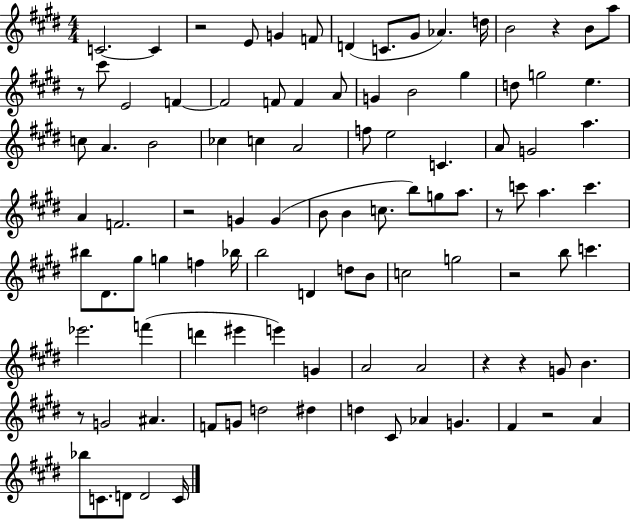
{
  \clef treble
  \numericTimeSignature
  \time 4/4
  \key e \major
  c'2.~ c'4 | r2 e'8 g'4 f'8 | d'4( c'8. gis'8 aes'4.) d''16 | b'2 r4 b'8 a''8 | \break r8 cis'''8 e'2 f'4~ | f'2 f'8 f'4 a'8 | g'4 b'2 gis''4 | d''8 g''2 e''4. | \break c''8 a'4. b'2 | ces''4 c''4 a'2 | f''8 e''2 c'4. | a'8 g'2 a''4. | \break a'4 f'2. | r2 g'4 g'4( | b'8 b'4 c''8. b''8) g''8 a''8. | r8 c'''8 a''4. c'''4. | \break bis''8 dis'8. gis''8 g''4 f''4 bes''16 | b''2 d'4 d''8 b'8 | c''2 g''2 | r2 b''8 c'''4. | \break ees'''2. f'''4( | d'''4 eis'''4 e'''4) g'4 | a'2 a'2 | r4 r4 g'8 b'4. | \break r8 g'2 ais'4. | f'8 g'8 d''2 dis''4 | d''4 cis'8 aes'4 g'4. | fis'4 r2 a'4 | \break bes''8 c'8. d'8 d'2 c'16 | \bar "|."
}